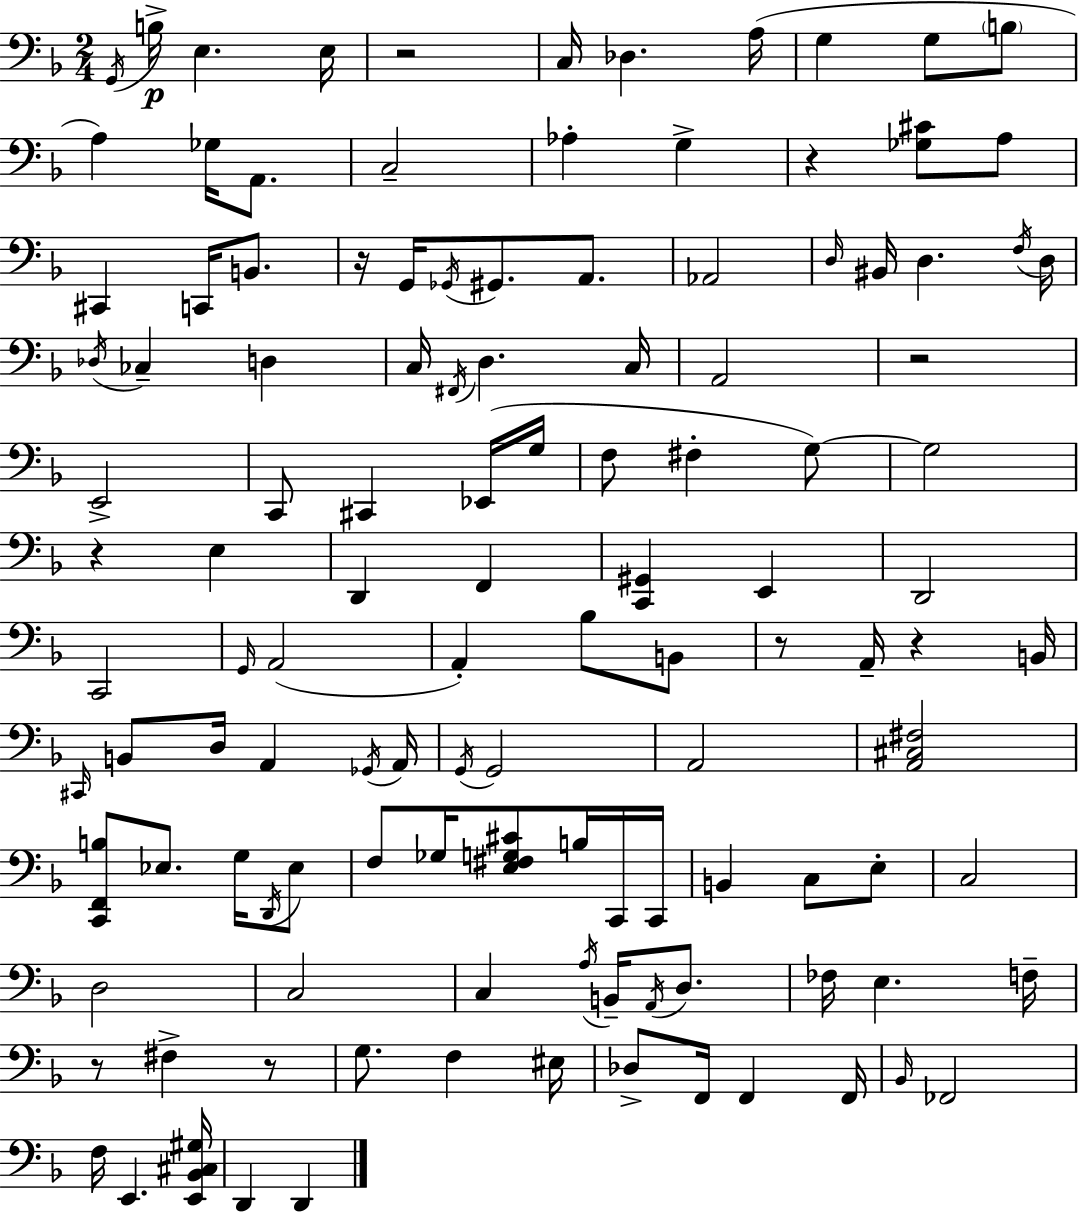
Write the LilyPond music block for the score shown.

{
  \clef bass
  \numericTimeSignature
  \time 2/4
  \key d \minor
  \acciaccatura { g,16 }\p b16-> e4. e16 | r2 | c16 des4. a16( | g4 g8 \parenthesize b8 | \break a4) ges16 a,8. | c2-- | aes4-. g4-> | r4 <ges cis'>8 a8 | \break cis,4 c,16 b,8. | r16 g,16 \acciaccatura { ges,16 } gis,8. a,8. | aes,2 | \grace { d16 } bis,16 d4. \acciaccatura { f16 } d16 | \break \acciaccatura { des16 } ces4-- d4 | c16 \acciaccatura { fis,16 } d4. c16 | a,2 | r2 | \break e,2-> | c,8 cis,4 ees,16( g16 | f8 fis4-. g8~) | g2 | \break r4 e4 | d,4 f,4 | <c, gis,>4 e,4 | d,2 | \break c,2 | \grace { g,16 }( a,2 | a,4-.) bes8 b,8 | r8 a,16-- r4 b,16 | \break \grace { cis,16 } b,8 d16 a,4 \acciaccatura { ges,16 } a,16 | \acciaccatura { g,16 } g,2 | a,2 | <a, cis fis>2 | \break <c, f, b>8 ees8. g16 \acciaccatura { d,16 } ees8 | f8 ges16 <e fis g cis'>8 b16 c,16 c,16 | b,4 c8 e8-. | c2 | \break d2 | c2 | c4 \acciaccatura { a16 } b,16-- \acciaccatura { a,16 } d8. | fes16 e4. f16-- | \break r8 fis4-> r8 | g8. f4 eis16 | des8-> f,16 f,4 f,16 | \grace { bes,16 } fes,2 | \break f16 e,4. <e, bes, cis gis>16 | d,4 d,4 | \bar "|."
}